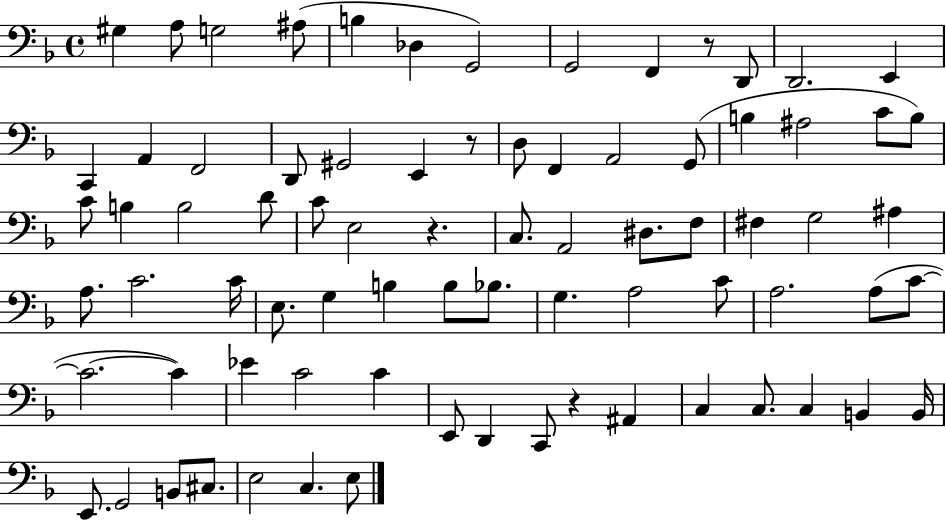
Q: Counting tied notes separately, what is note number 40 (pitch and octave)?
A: A3